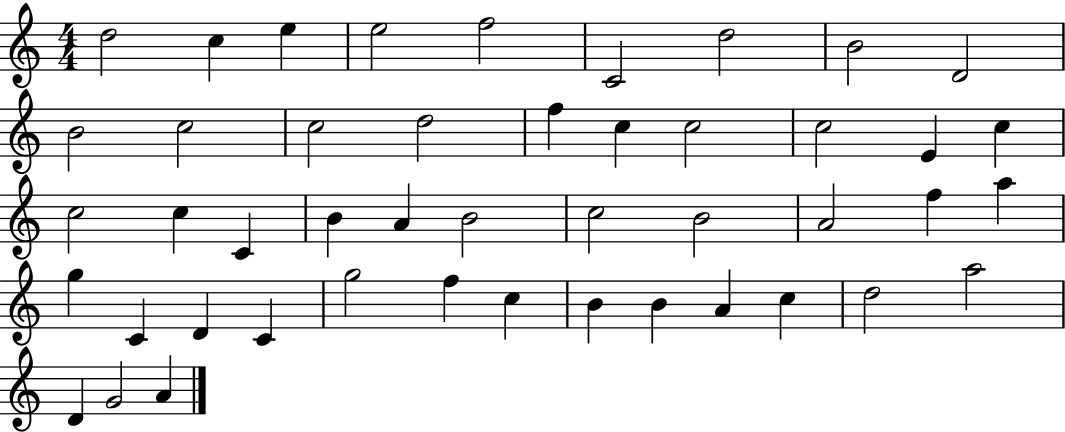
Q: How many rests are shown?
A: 0